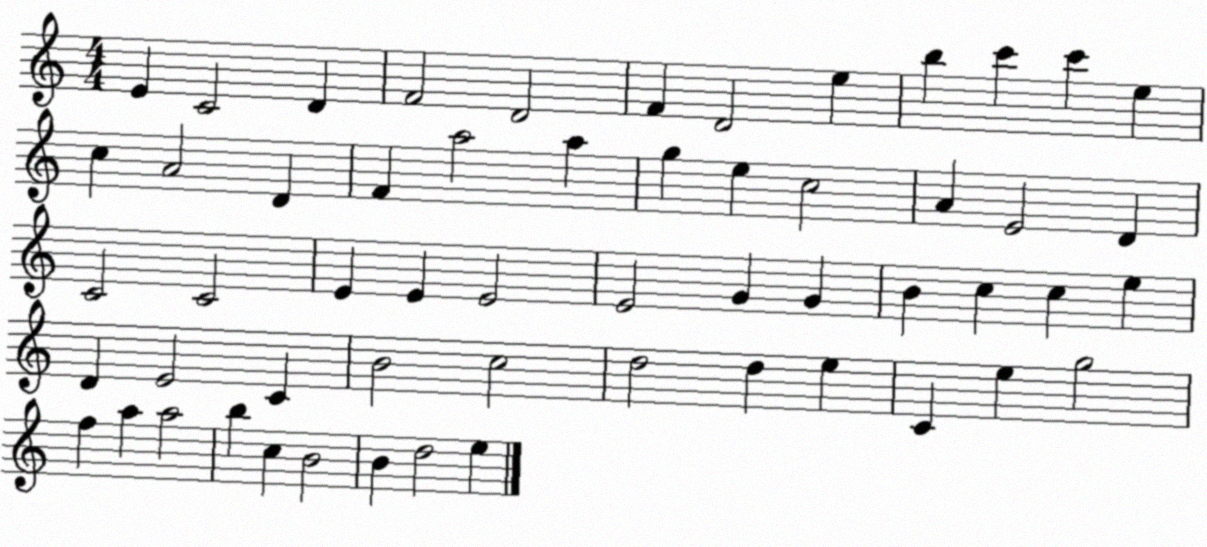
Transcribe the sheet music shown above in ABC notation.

X:1
T:
M:4/4
L:1/8
K:C
E2 C4 D2 | F4 D4 | F2 D4 e2 | b2 c'2 c'2 e2 |
c2 A4 D2 | F2 a4 a2 | g2 e2 c4 | A2 E4 D2 |
C4 C4 | E2 E2 E4 | E4 G2 G2 | B2 c2 c2 e2 |
D2 E4 C2 | B4 c4 | d4 d2 e2 | C2 e2 g4 |
f2 a2 a4 | b2 c2 B4 | B2 d4 e2 |]